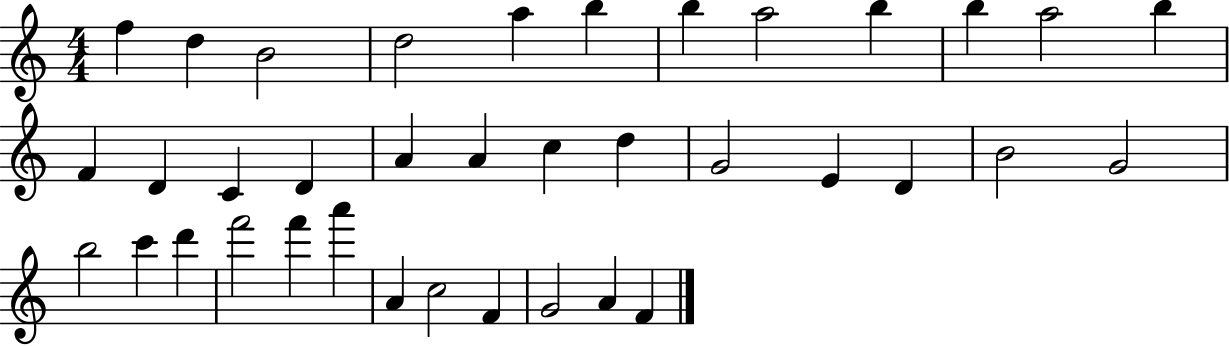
F5/q D5/q B4/h D5/h A5/q B5/q B5/q A5/h B5/q B5/q A5/h B5/q F4/q D4/q C4/q D4/q A4/q A4/q C5/q D5/q G4/h E4/q D4/q B4/h G4/h B5/h C6/q D6/q F6/h F6/q A6/q A4/q C5/h F4/q G4/h A4/q F4/q